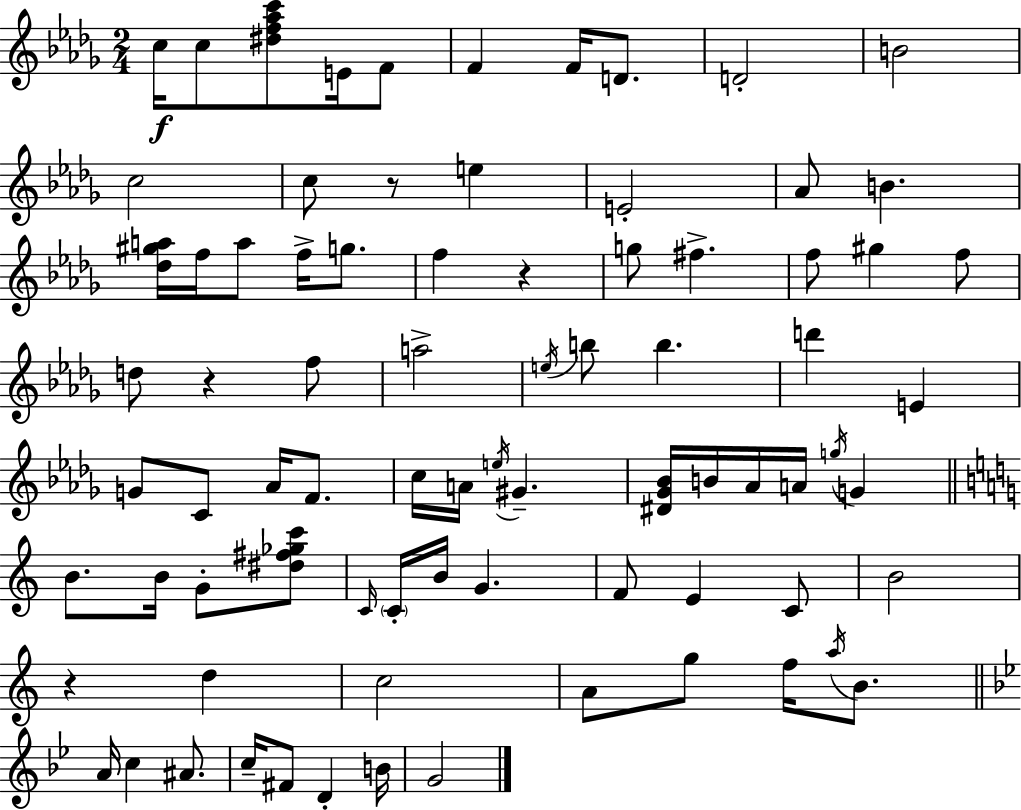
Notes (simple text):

C5/s C5/e [D#5,F5,Ab5,C6]/e E4/s F4/e F4/q F4/s D4/e. D4/h B4/h C5/h C5/e R/e E5/q E4/h Ab4/e B4/q. [Db5,G#5,A5]/s F5/s A5/e F5/s G5/e. F5/q R/q G5/e F#5/q. F5/e G#5/q F5/e D5/e R/q F5/e A5/h {E5/s} B5/e B5/q. D6/q E4/q G4/e C4/e Ab4/s F4/e. C5/s A4/s {E5/s} G#4/q. [D#4,Gb4,Bb4]/s B4/s Ab4/s A4/s {G5/s} G4/q B4/e. B4/s G4/e [D#5,F#5,Gb5,C6]/e {C4/s} C4/s B4/s G4/q. F4/e E4/q C4/e B4/h R/q D5/q C5/h A4/e G5/e F5/s {A5/s} B4/e. A4/s C5/q A#4/e. C5/s F#4/e D4/q B4/s G4/h